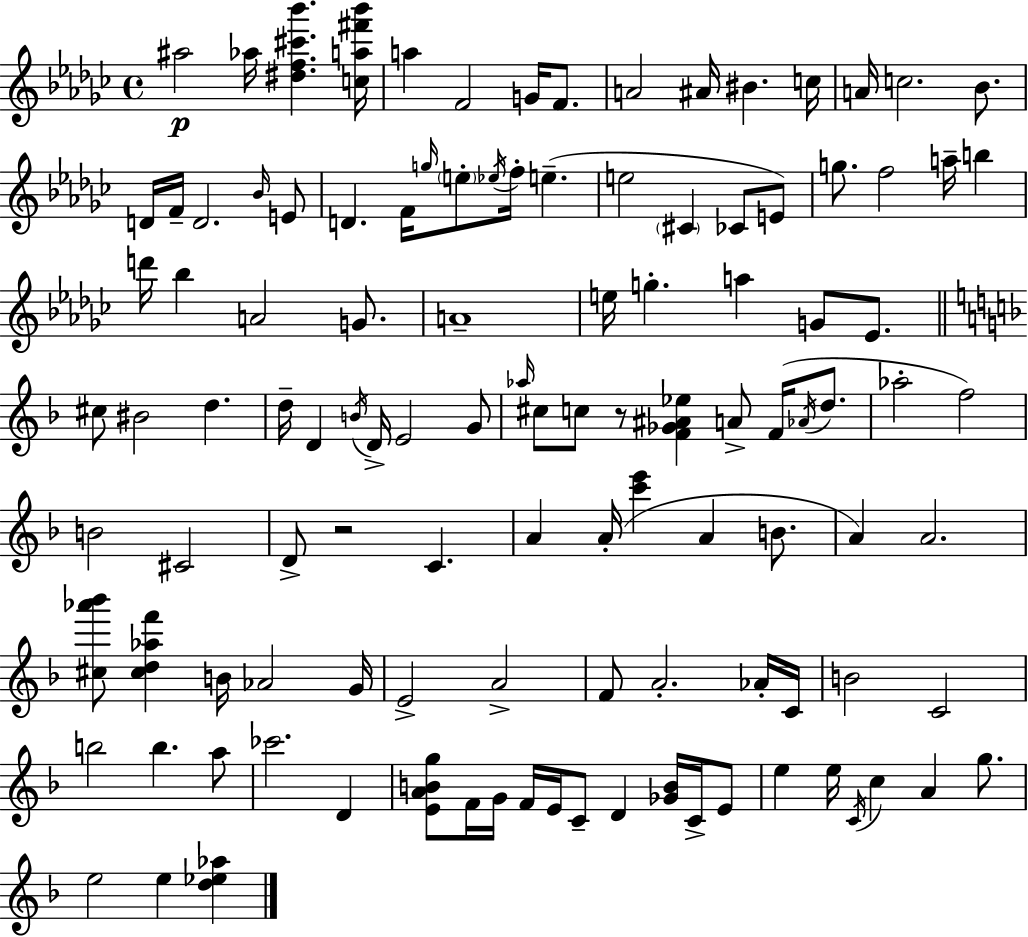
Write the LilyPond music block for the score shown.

{
  \clef treble
  \time 4/4
  \defaultTimeSignature
  \key ees \minor
  ais''2\p aes''16 <dis'' f'' cis''' bes'''>4. <c'' a'' fis''' bes'''>16 | a''4 f'2 g'16 f'8. | a'2 ais'16 bis'4. c''16 | a'16 c''2. bes'8. | \break d'16 f'16-- d'2. \grace { bes'16 } e'8 | d'4. f'16 \grace { g''16 } \parenthesize e''8-. \acciaccatura { ees''16 } f''16-. e''4.--( | e''2 \parenthesize cis'4 ces'8 e'8) | g''8. f''2 a''16-- b''4 | \break d'''16 bes''4 a'2 g'8. | a'1-- | e''16 g''4.-. a''4 g'8 ees'8. | \bar "||" \break \key f \major cis''8 bis'2 d''4. | d''16-- d'4 \acciaccatura { b'16 } d'16-> e'2 g'8 | \grace { aes''16 } cis''8 c''8 r8 <f' ges' ais' ees''>4 a'8-> f'16( \acciaccatura { aes'16 } d''8. | aes''2-. f''2) | \break b'2 cis'2 | d'8-> r2 c'4. | a'4 a'16-.( <c''' e'''>4 a'4 b'8. | a'4) a'2. | \break <cis'' aes''' bes'''>8 <cis'' d'' aes'' f'''>4 b'16 aes'2 g'16 | e'2-> a'2-> | f'8 a'2.-. aes'16-. c'16 | b'2 c'2 | \break b''2 b''4. a''8 | ces'''2. d'4 | <e' a' b' g''>8 f'16 g'16 f'16 e'16 c'8-- d'4 <ges' b'>16 c'16-> e'8 | e''4 e''16 \acciaccatura { c'16 } c''4 a'4 g''8. | \break e''2 e''4 <d'' ees'' aes''>4 | \bar "|."
}